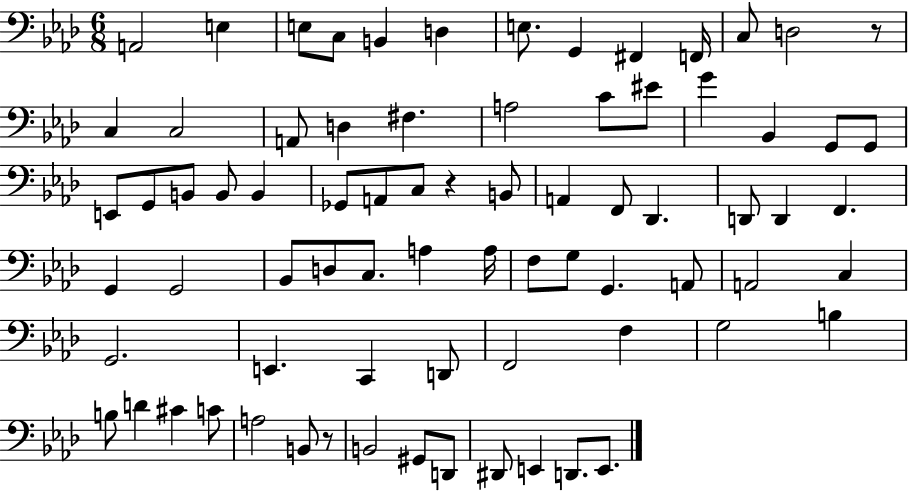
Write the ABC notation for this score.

X:1
T:
M:6/8
L:1/8
K:Ab clef=bass
=A,,4 =E,2 | =E, C, =B,,2 =D,2 | =E,3/2 G,,2 ^F,,2 =F,,/2 | C, =D,4 z |
C,2 C,4 | =A,, =D,2 ^F,3 | =A,4 C ^E | G2 B,,2 G,, G,, |
=E,, G,, =B,, =B,, =B,,2 | _G,, =A,, C, z2 =B,, | =A,,2 F,, D,,3 | =D,, =D,,2 F,,3 |
G,,2 G,,4 | B,, =D, C,3/2 =A,2 =A,/2 | F, G, G,,3 =A,, | =A,,4 C,2 |
G,,6 | =E,,3 C,,2 =D,, | F,,4 F,2 | G,4 =B,2 |
=B, =D2 ^C2 =C | =A,4 =B,, z | =B,,4 ^G,, =D,, | ^D,, =E,,2 =D,,3/2 =E,,3/2 |]